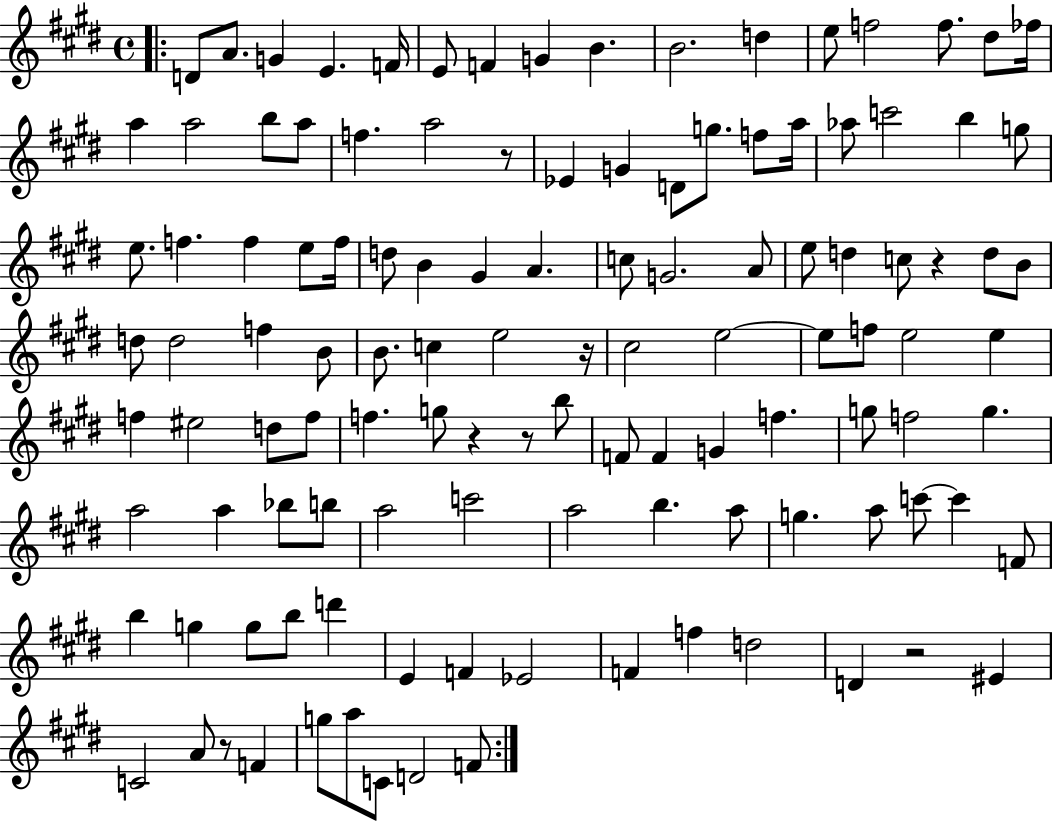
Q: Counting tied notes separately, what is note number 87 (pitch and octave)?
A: A5